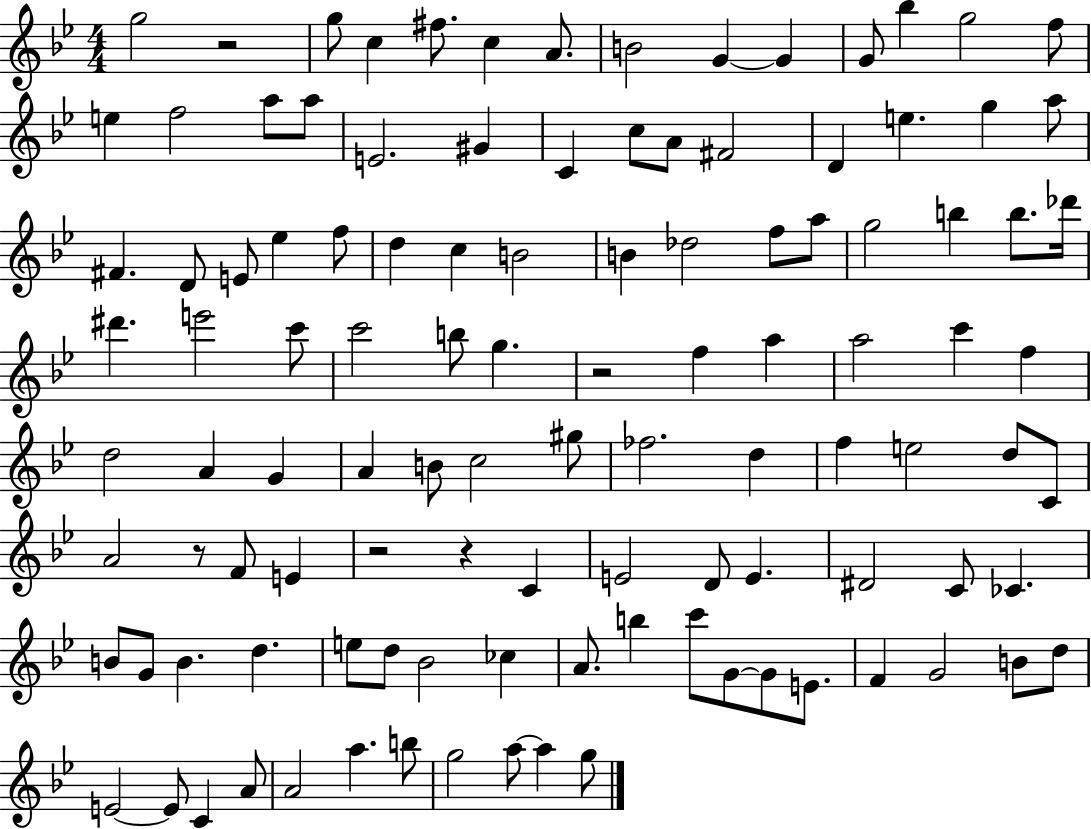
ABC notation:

X:1
T:
M:4/4
L:1/8
K:Bb
g4 z4 | g c2 ^f3/2 c2 A3/2 | =B4 G2- G2 | G b2 g4 f |
=e2 f4 a a | =E6 ^G2 | C2 c A ^F4 | D2 =e3 g2 a |
^F3 D =E _e2 =f | d2 c2 =B4 | =B2 _d4 f a | g4 =b2 =b3/2 _d'/2 |
^d'3 =e'4 c' | c'4 =b g3 | z4 f2 a2 | a4 c'2 f2 |
d4 A2 G2 | A2 =B c4 ^g | _f6 d2 | f2 =e4 d C |
A4 z F =E2 | z4 z2 C2 | =E4 D =E3 | ^D4 C _C3 |
=B G =B3 d3 | =e d B4 _c2 | A3/2 =b2 c' G- G =E3/2 | F2 G4 =B d |
=E4- =E C2 A | A4 a3 =b | g4 a- a2 g |]